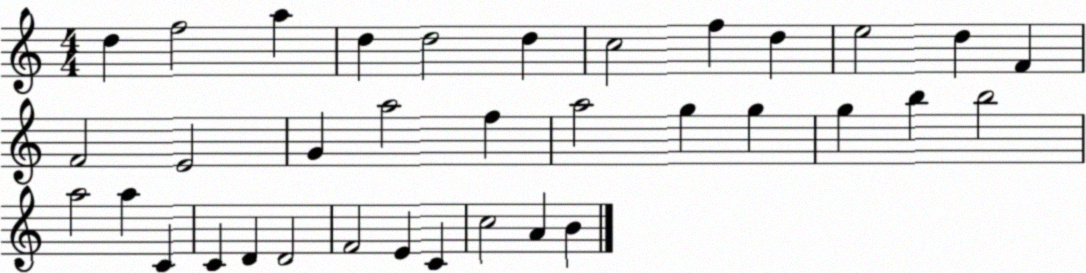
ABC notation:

X:1
T:
M:4/4
L:1/8
K:C
d2 f4 a2 | d2 d4 d2 | c4 f2 d2 | e4 d2 F2 |
F4 E4 | G2 a4 f2 | a4 g2 g2 | g2 b2 b4 |
a4 a2 C2 | C2 D2 D4 | F4 E2 C2 | c4 A2 B2 |]